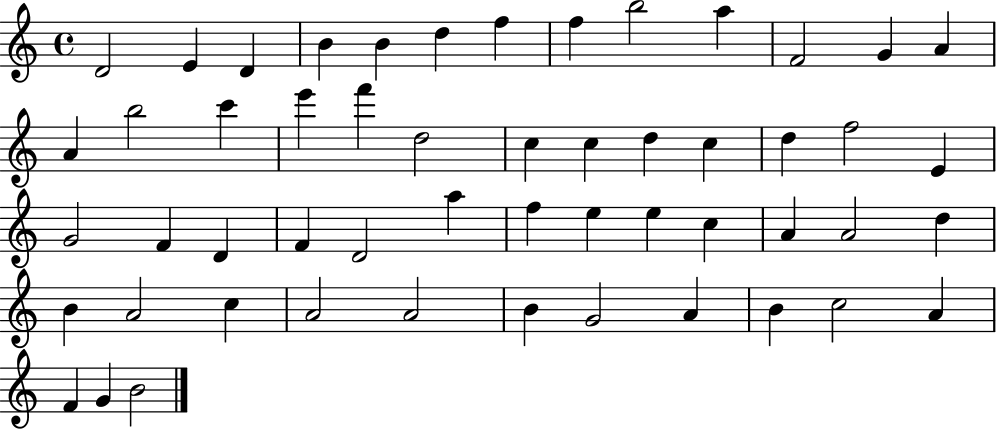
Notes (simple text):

D4/h E4/q D4/q B4/q B4/q D5/q F5/q F5/q B5/h A5/q F4/h G4/q A4/q A4/q B5/h C6/q E6/q F6/q D5/h C5/q C5/q D5/q C5/q D5/q F5/h E4/q G4/h F4/q D4/q F4/q D4/h A5/q F5/q E5/q E5/q C5/q A4/q A4/h D5/q B4/q A4/h C5/q A4/h A4/h B4/q G4/h A4/q B4/q C5/h A4/q F4/q G4/q B4/h